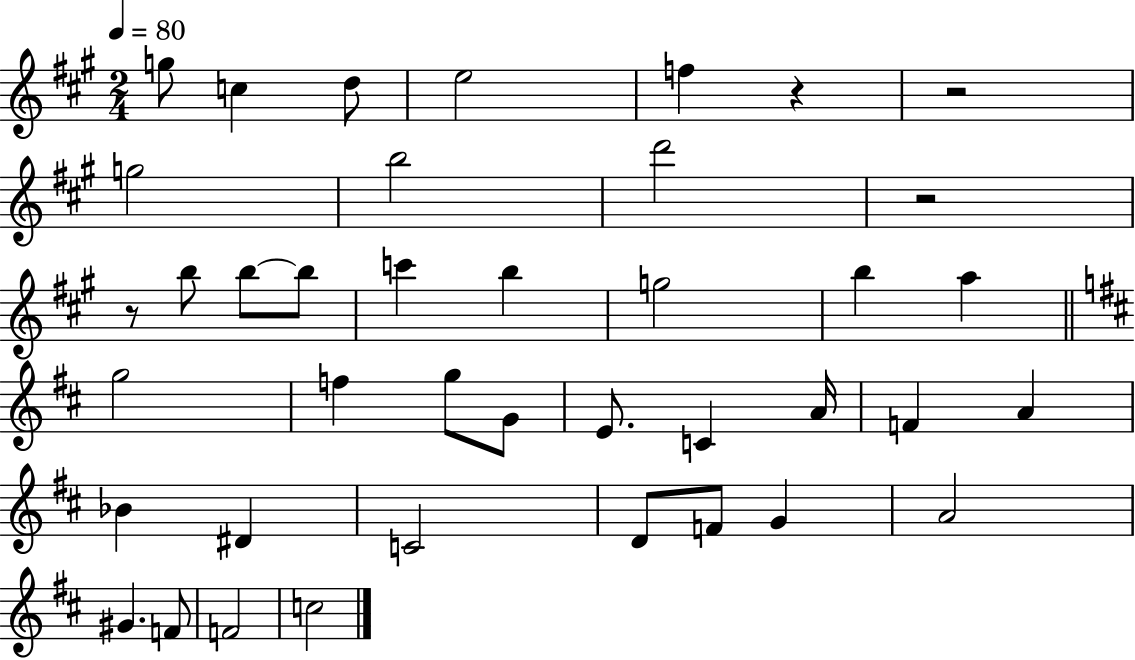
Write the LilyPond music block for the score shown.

{
  \clef treble
  \numericTimeSignature
  \time 2/4
  \key a \major
  \tempo 4 = 80
  g''8 c''4 d''8 | e''2 | f''4 r4 | r2 | \break g''2 | b''2 | d'''2 | r2 | \break r8 b''8 b''8~ b''8 | c'''4 b''4 | g''2 | b''4 a''4 | \break \bar "||" \break \key d \major g''2 | f''4 g''8 g'8 | e'8. c'4 a'16 | f'4 a'4 | \break bes'4 dis'4 | c'2 | d'8 f'8 g'4 | a'2 | \break gis'4. f'8 | f'2 | c''2 | \bar "|."
}